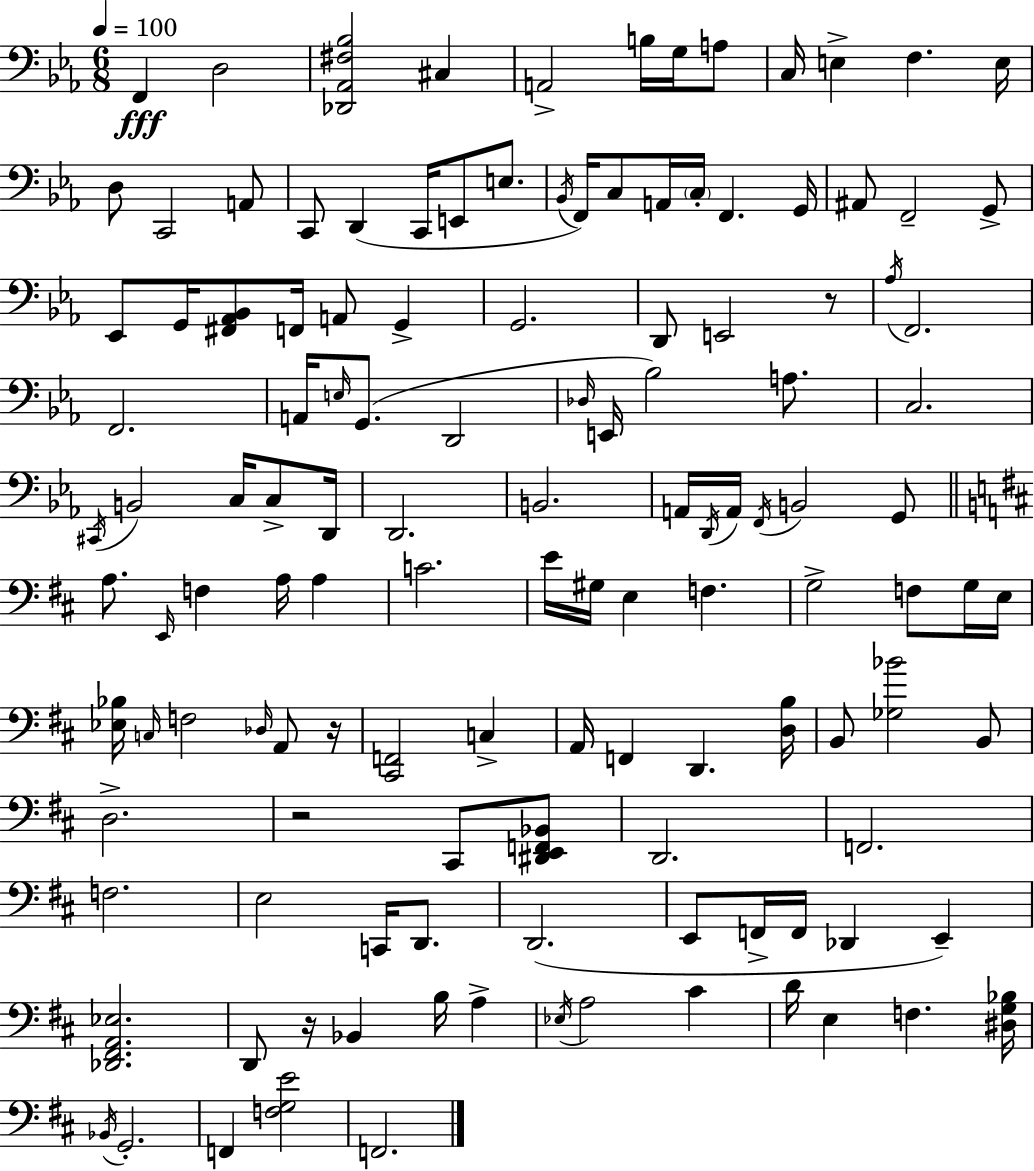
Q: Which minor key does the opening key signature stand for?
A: C minor